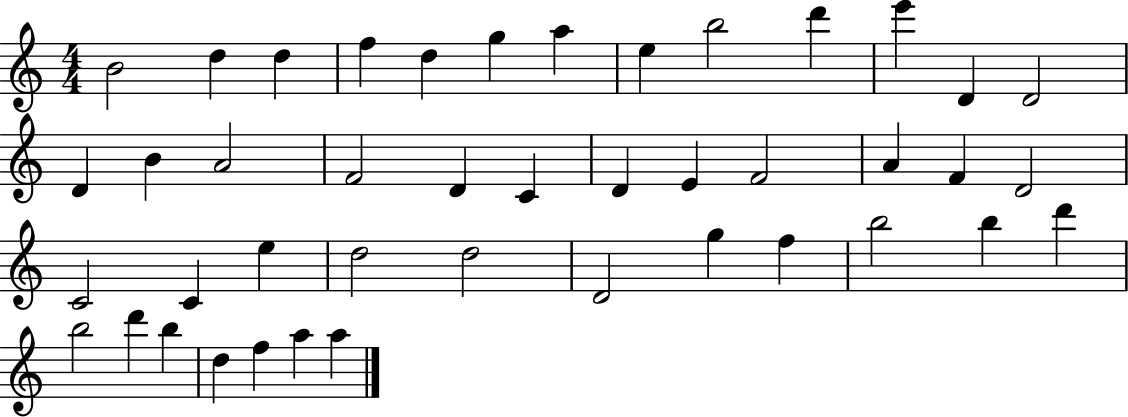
X:1
T:
M:4/4
L:1/8
K:C
B4 d2 d2 | f2 d2 g2 a2 | e2 b4 d'2 | e'2 D2 D4 |
D2 B2 A4 | F4 D2 C2 | D2 E2 F4 | A2 F2 D4 |
C4 C2 e2 | d4 d4 | D4 g2 f2 | b4 b2 d'2 |
b4 d'2 b2 | d2 f2 a2 a2 |]